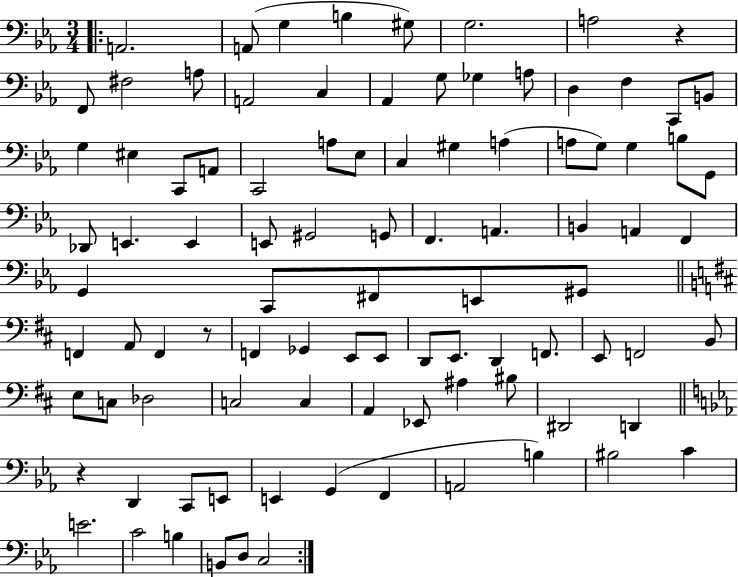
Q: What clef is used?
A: bass